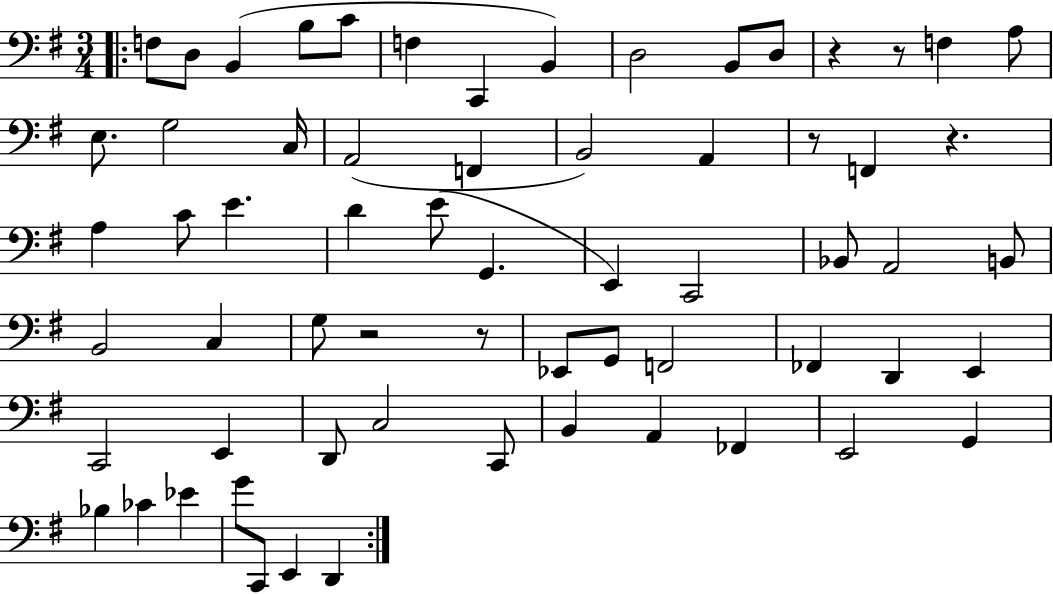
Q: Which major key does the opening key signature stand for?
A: G major